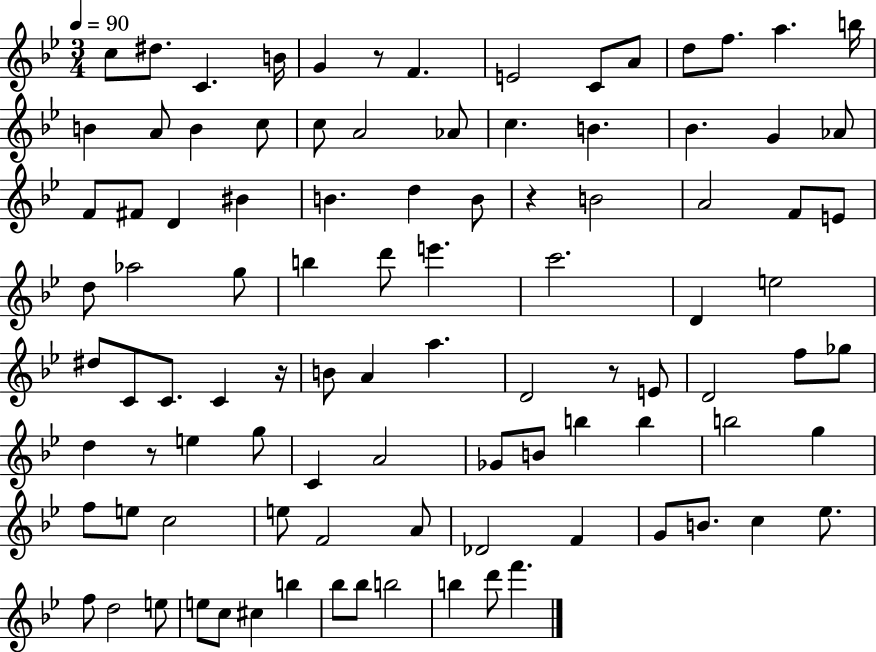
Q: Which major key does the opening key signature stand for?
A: Bb major